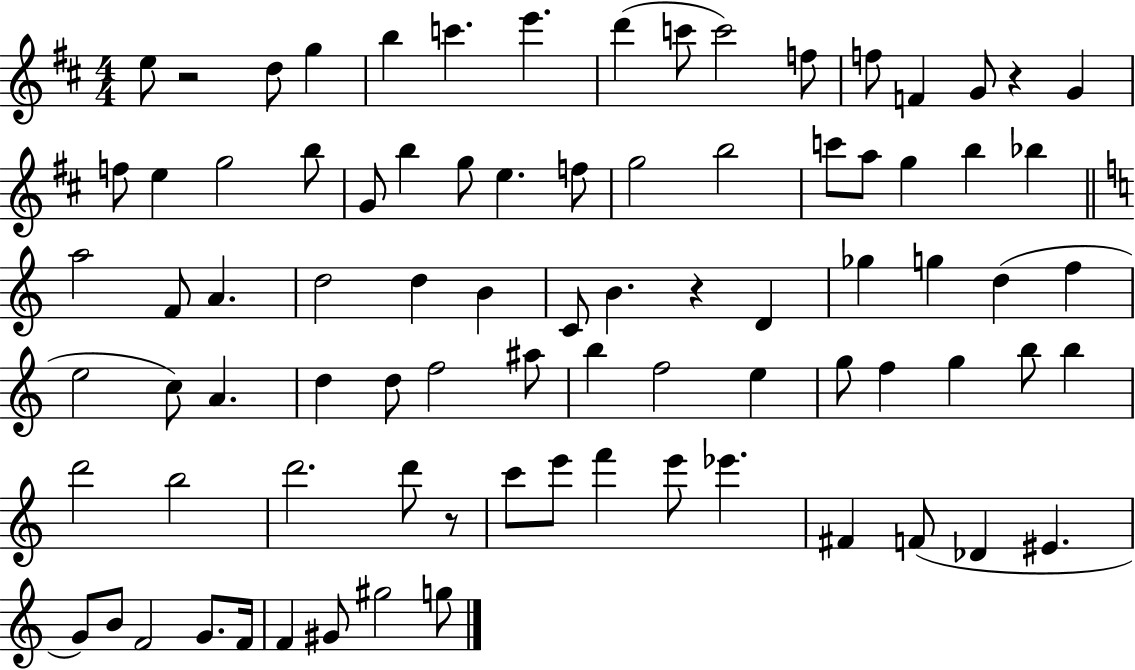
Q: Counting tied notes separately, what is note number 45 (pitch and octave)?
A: C5